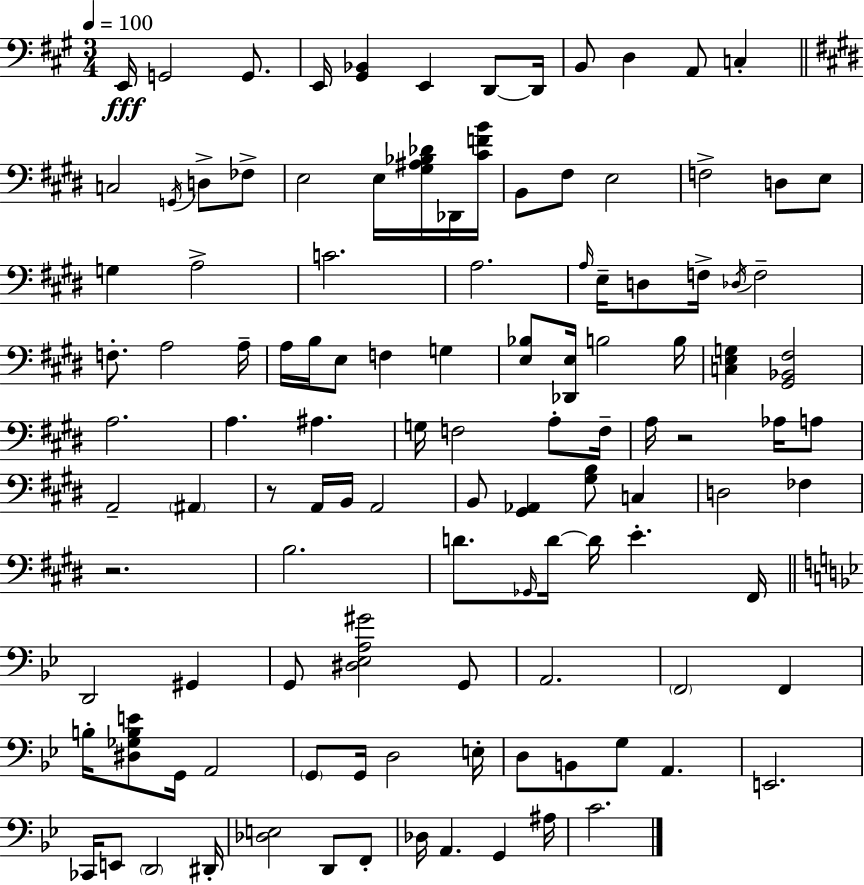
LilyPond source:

{
  \clef bass
  \numericTimeSignature
  \time 3/4
  \key a \major
  \tempo 4 = 100
  e,16\fff g,2 g,8. | e,16 <gis, bes,>4 e,4 d,8~ d,16 | b,8 d4 a,8 c4-. | \bar "||" \break \key e \major c2 \acciaccatura { g,16 } d8-> fes8-> | e2 e16 <gis ais bes des'>16 des,16 <cis' f' b'>16 | b,8 fis8 e2 | f2-> d8 e8 | \break g4 a2-> | c'2. | a2. | \grace { a16 } e16-- d8 f16-> \acciaccatura { des16 } f2-- | \break f8.-. a2 a16-- | a16 b16 e8 f4 g4 | <e bes>8 <des, e>16 b2 b16 | <c e g>4 <gis, bes, fis>2 | \break a2. | a4. ais4. | g16 f2 a8-. f16-- | a16 r2 aes16 a8 | \break a,2-- \parenthesize ais,4 | r8 a,16 b,16 a,2 | b,8 <gis, aes,>4 <gis b>8 c4 | d2 fes4 | \break r2. | b2. | d'8. \grace { ges,16 } d'16~ d'16 e'4.-. fis,16 | \bar "||" \break \key bes \major d,2 gis,4 | g,8 <dis ees a gis'>2 g,8 | a,2. | \parenthesize f,2 f,4 | \break b16-. <dis ges b e'>8 g,16 a,2 | \parenthesize g,8 g,16 d2 e16-. | d8 b,8 g8 a,4. | e,2. | \break ces,16 e,8 \parenthesize d,2 dis,16-. | <des e>2 d,8 f,8-. | des16 a,4. g,4 ais16 | c'2. | \break \bar "|."
}